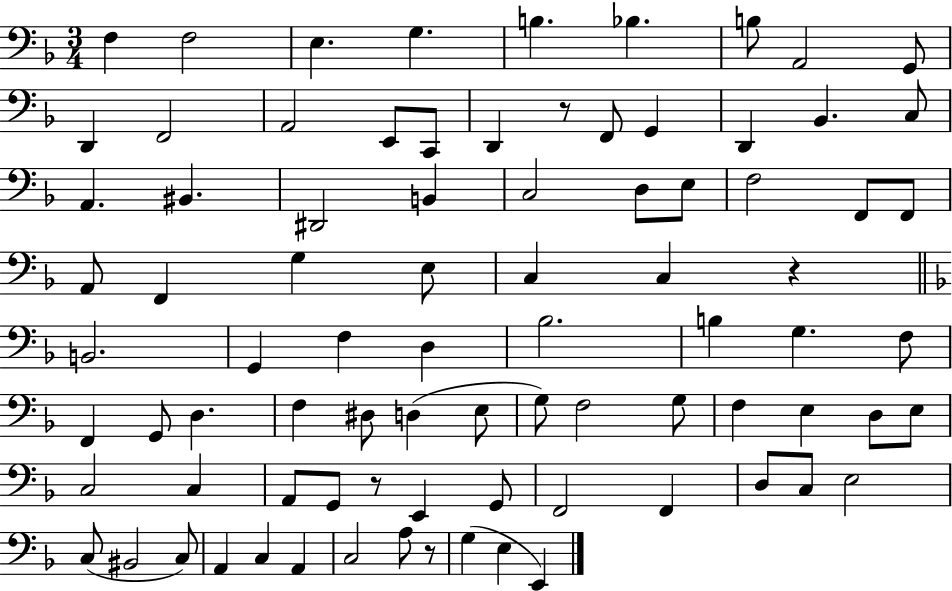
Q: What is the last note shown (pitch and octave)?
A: E2